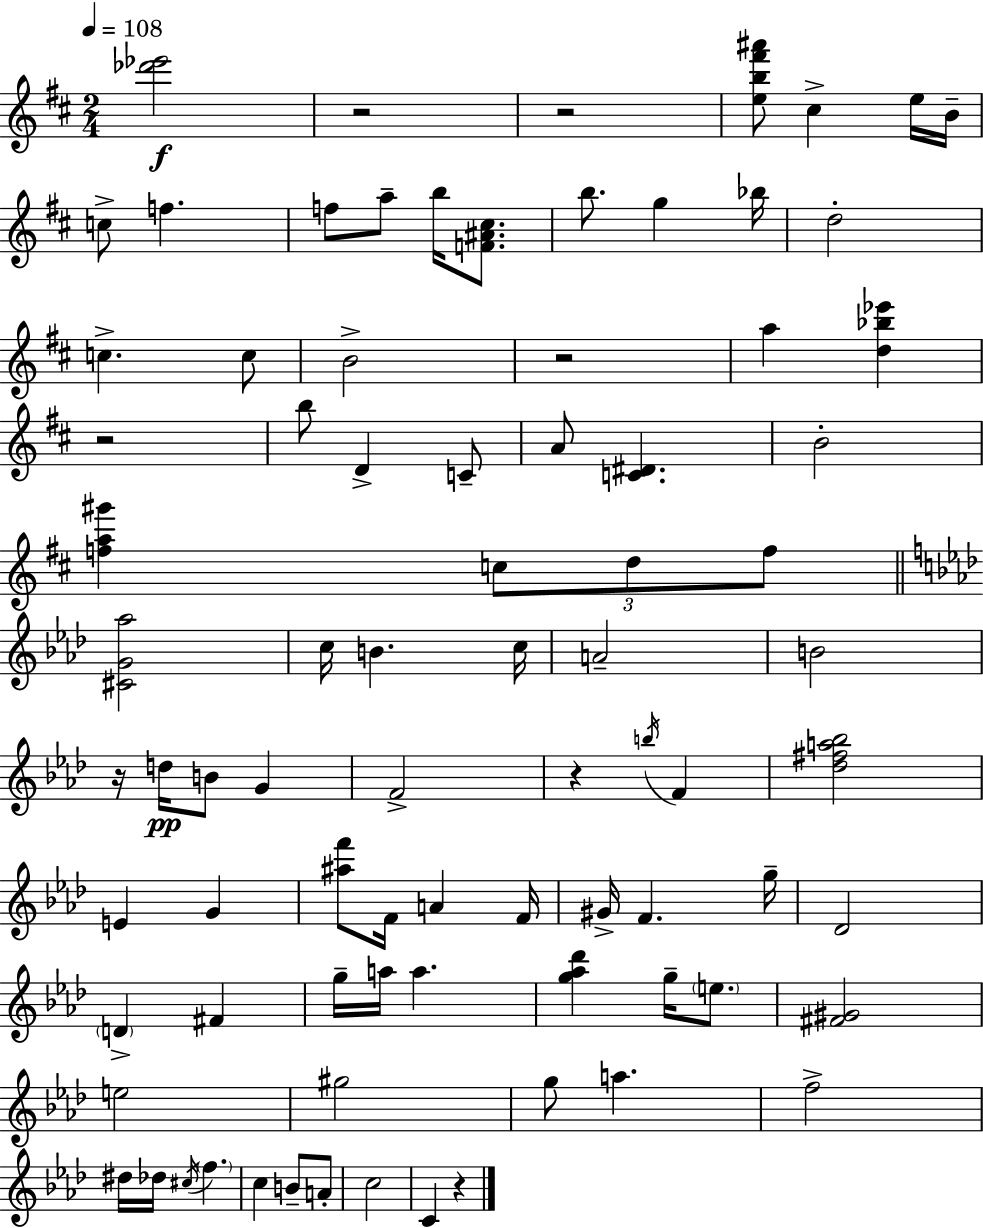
[Db6,Eb6]/h R/h R/h [E5,B5,F#6,A#6]/e C#5/q E5/s B4/s C5/e F5/q. F5/e A5/e B5/s [F4,A#4,C#5]/e. B5/e. G5/q Bb5/s D5/h C5/q. C5/e B4/h R/h A5/q [D5,Bb5,Eb6]/q R/h B5/e D4/q C4/e A4/e [C4,D#4]/q. B4/h [F5,A5,G#6]/q 3(C5/e D5/e F5/e) [C#4,G4,Ab5]/h C5/s B4/q. C5/s A4/h B4/h R/s D5/s B4/e G4/q F4/h R/q {B5/s} F4/q [Db5,F#5,A5,Bb5]/h E4/q G4/q [A#5,F6]/e F4/s A4/q F4/s G#4/s F4/q. G5/s Db4/h D4/q F#4/q G5/s A5/s A5/q. [G5,Ab5,Db6]/q G5/s E5/e. [F#4,G#4]/h E5/h G#5/h G5/e A5/q. F5/h D#5/s Db5/s {C#5/s} F5/q. C5/q B4/e A4/e C5/h C4/q R/q